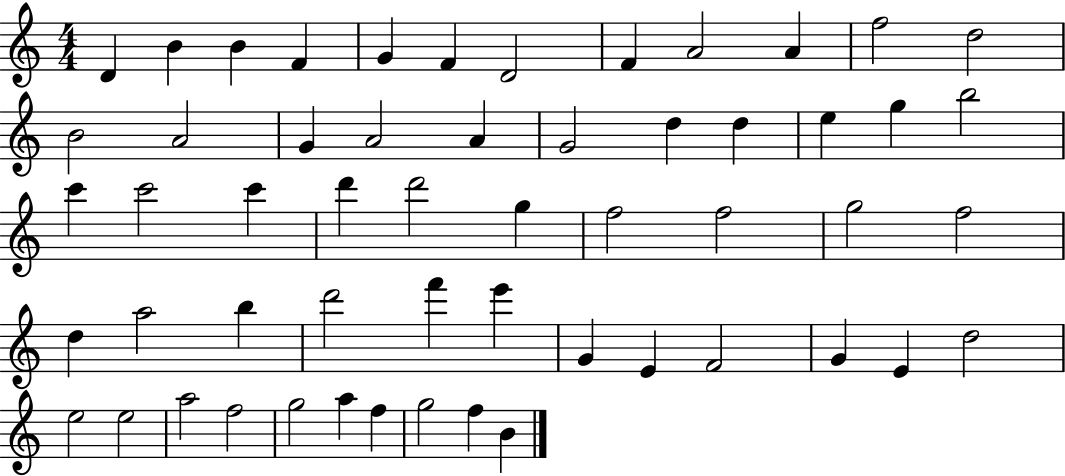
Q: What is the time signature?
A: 4/4